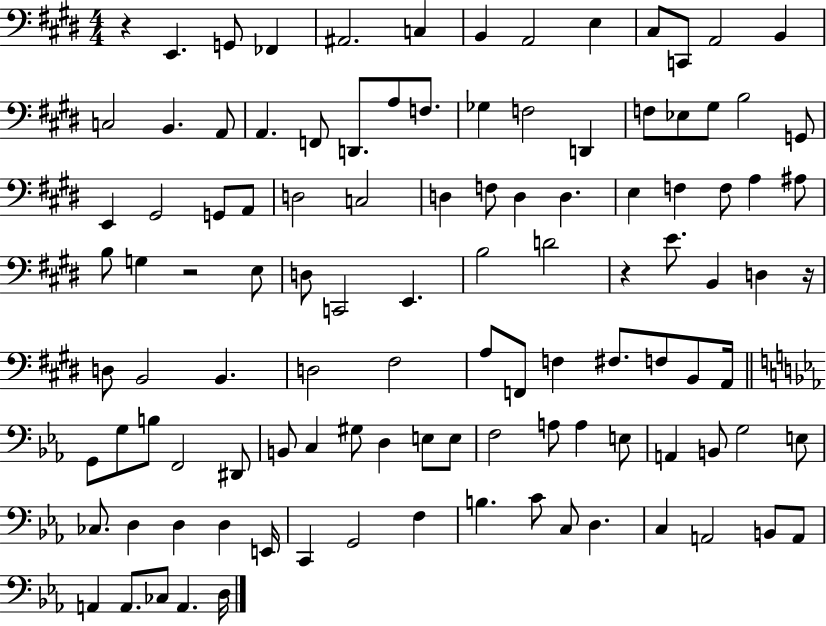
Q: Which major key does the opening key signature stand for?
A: E major